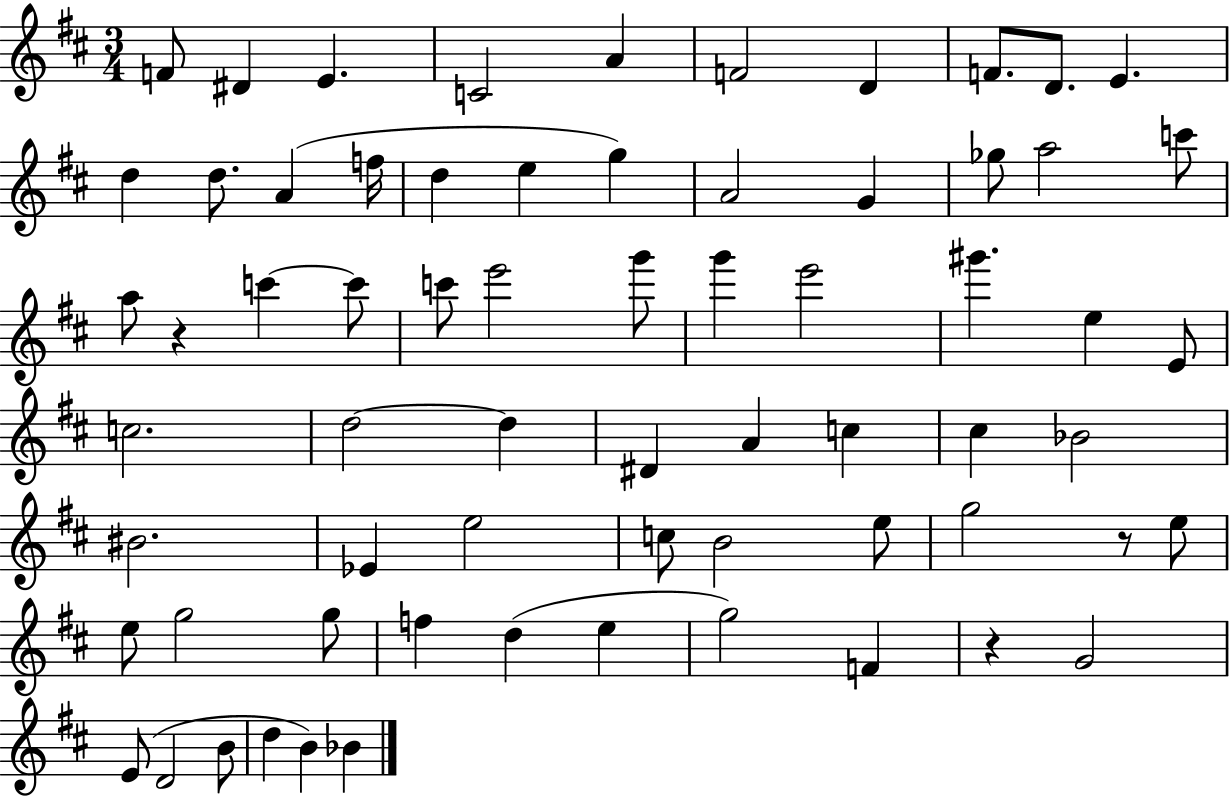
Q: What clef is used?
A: treble